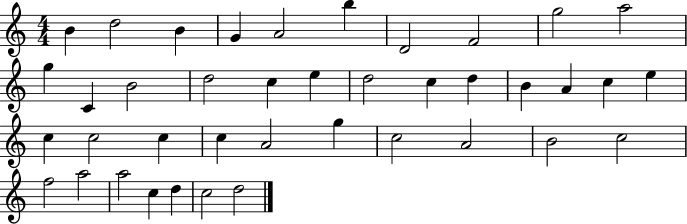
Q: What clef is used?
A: treble